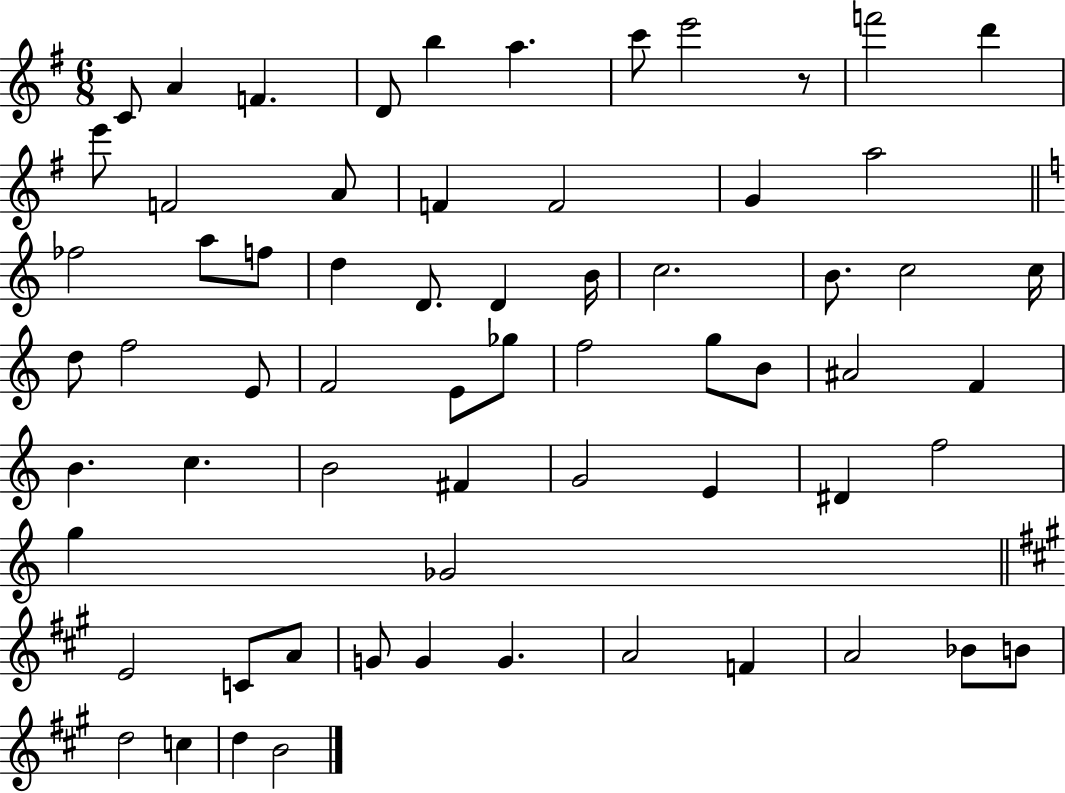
C4/e A4/q F4/q. D4/e B5/q A5/q. C6/e E6/h R/e F6/h D6/q E6/e F4/h A4/e F4/q F4/h G4/q A5/h Fb5/h A5/e F5/e D5/q D4/e. D4/q B4/s C5/h. B4/e. C5/h C5/s D5/e F5/h E4/e F4/h E4/e Gb5/e F5/h G5/e B4/e A#4/h F4/q B4/q. C5/q. B4/h F#4/q G4/h E4/q D#4/q F5/h G5/q Gb4/h E4/h C4/e A4/e G4/e G4/q G4/q. A4/h F4/q A4/h Bb4/e B4/e D5/h C5/q D5/q B4/h